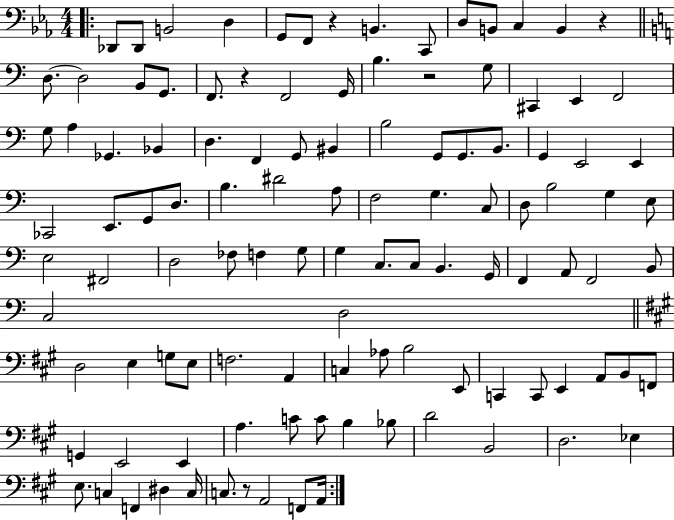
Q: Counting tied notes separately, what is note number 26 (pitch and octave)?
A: A3